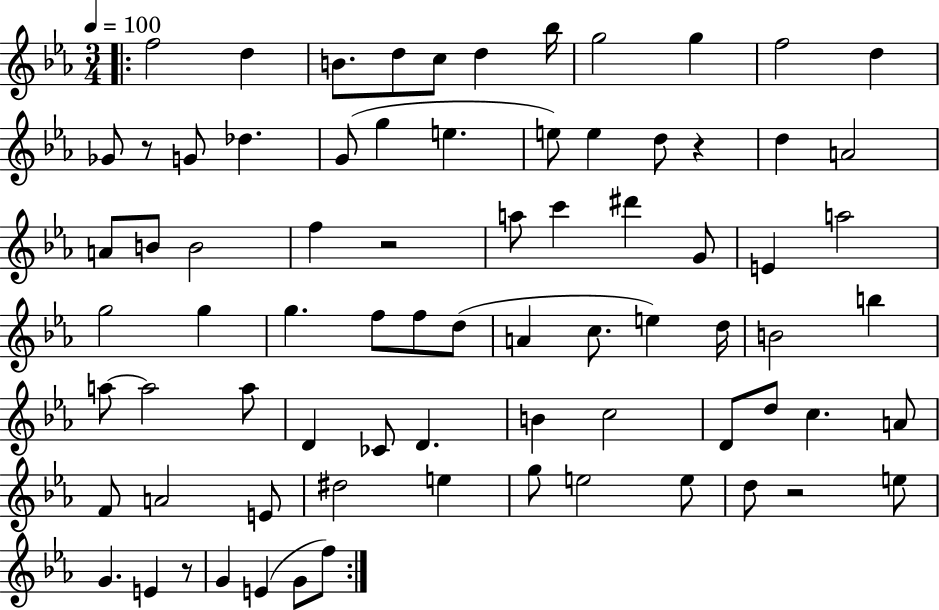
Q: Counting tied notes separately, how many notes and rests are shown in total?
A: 77